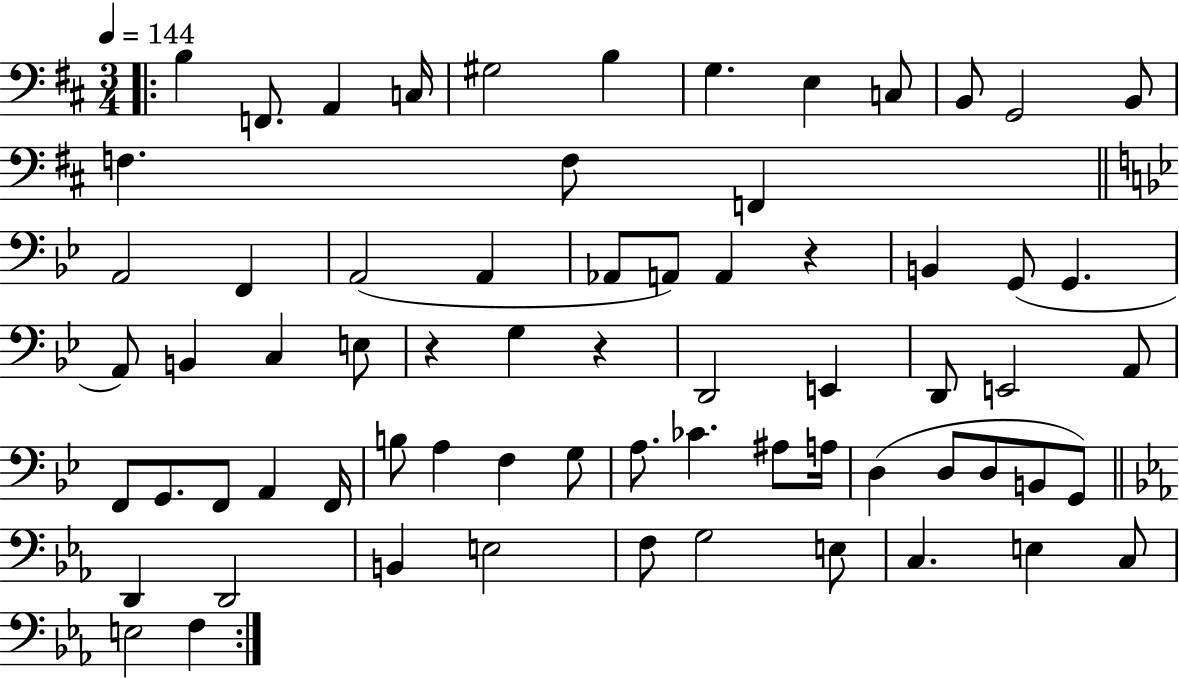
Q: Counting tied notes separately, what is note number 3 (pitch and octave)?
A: A2